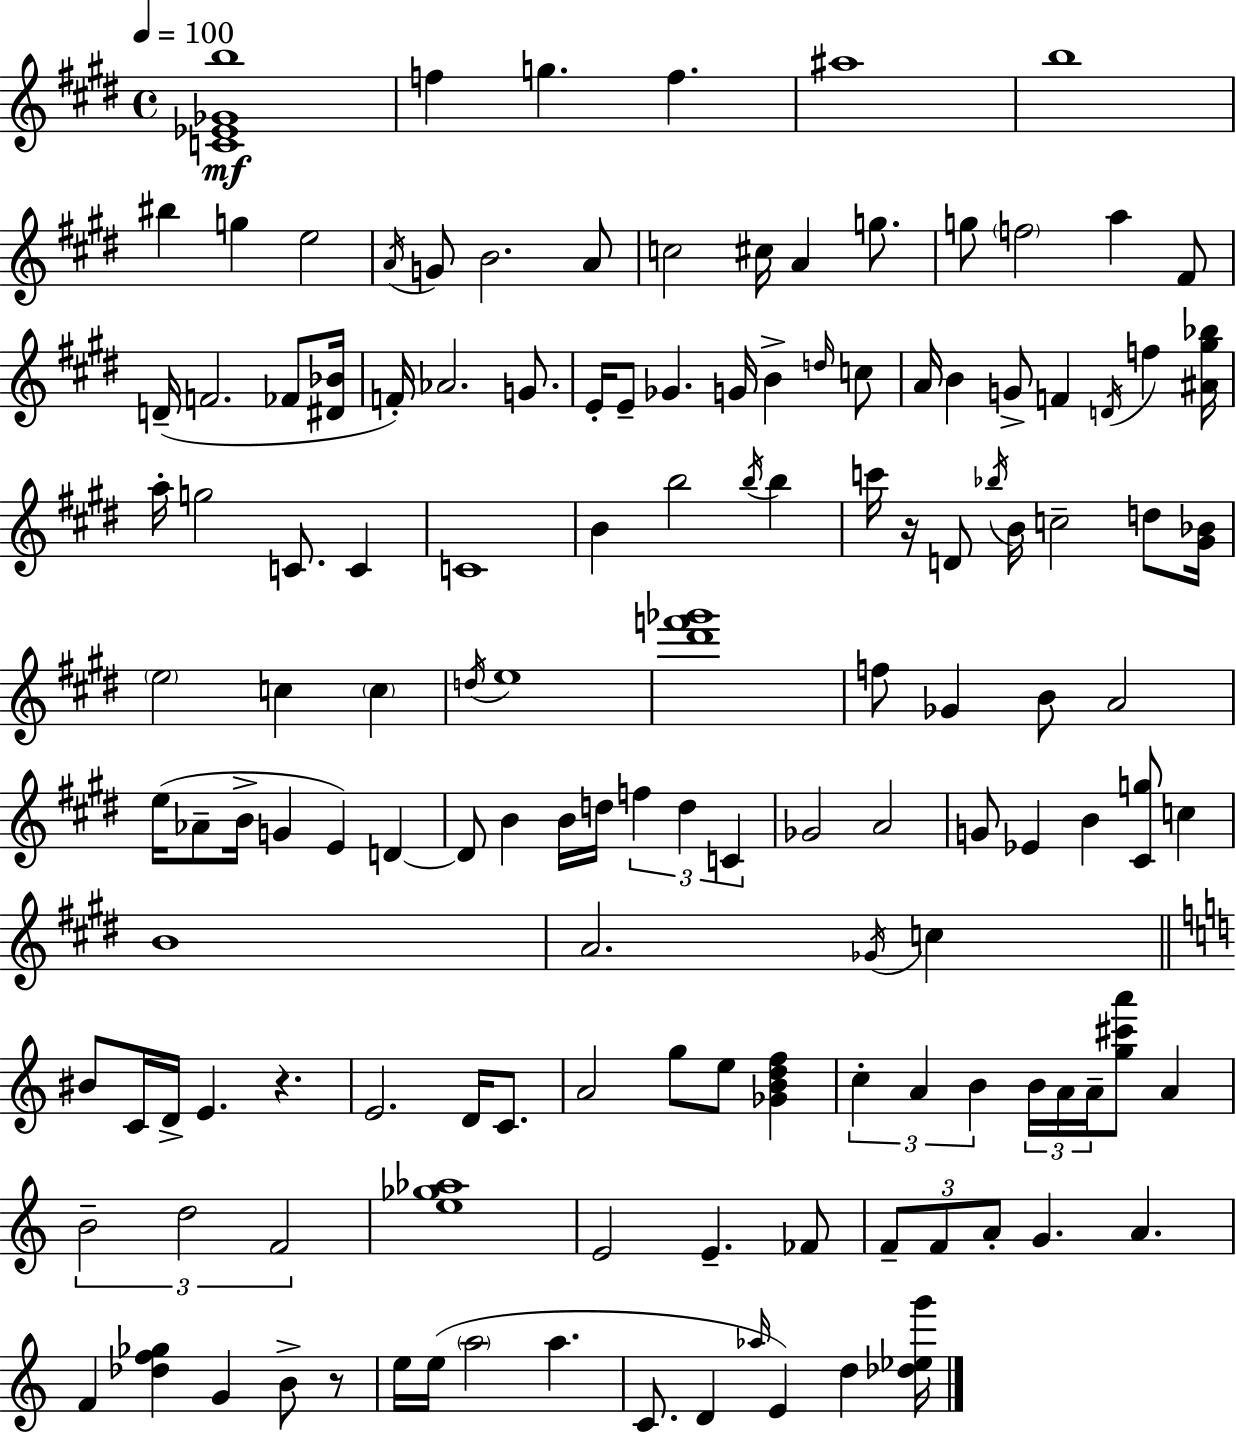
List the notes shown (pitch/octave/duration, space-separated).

[C4,Eb4,Gb4,B5]/w F5/q G5/q. F5/q. A#5/w B5/w B#5/q G5/q E5/h {A4/s} G4/e B4/h. A4/e C5/h C#5/s A4/q G5/e. G5/e F5/h A5/q F#4/e D4/s F4/h. Fb4/e [D#4,Bb4]/s F4/s Ab4/h. G4/e. E4/s E4/e Gb4/q. G4/s B4/q {D5/s} C5/e A4/s B4/q G4/e F4/q {D4/s} F5/q [A#4,G#5,Bb5]/s A5/s G5/h C4/e. C4/q C4/w B4/q B5/h {B5/s} B5/q C6/s R/s D4/e {Bb5/s} B4/s C5/h D5/e [G#4,Bb4]/s E5/h C5/q C5/q {D5/s} E5/w [D#6,F6,Gb6]/w F5/e Gb4/q B4/e A4/h E5/s Ab4/e B4/s G4/q E4/q D4/q D4/e B4/q B4/s D5/s 3(F5/q D5/q C4/q) Gb4/h A4/h G4/e Eb4/q B4/q [C#4,G5]/e C5/q B4/w A4/h. {Gb4/s} C5/q B#4/e C4/s D4/s E4/q. R/q. E4/h. D4/s C4/e. A4/h G5/e E5/e [Gb4,B4,D5,F5]/q 3(C5/q A4/q B4/q) 3(B4/s A4/s A4/s) [G5,C#6,A6]/e A4/q 3(B4/h D5/h F4/h) [E5,Gb5,Ab5]/w E4/h E4/q. Fb4/e 3(F4/e F4/e A4/e) G4/q. A4/q. F4/q [Db5,F5,Gb5]/q G4/q B4/e R/e E5/s E5/s A5/h A5/q. C4/e. D4/q {Ab5/s} E4/q D5/q [Db5,Eb5,G6]/s